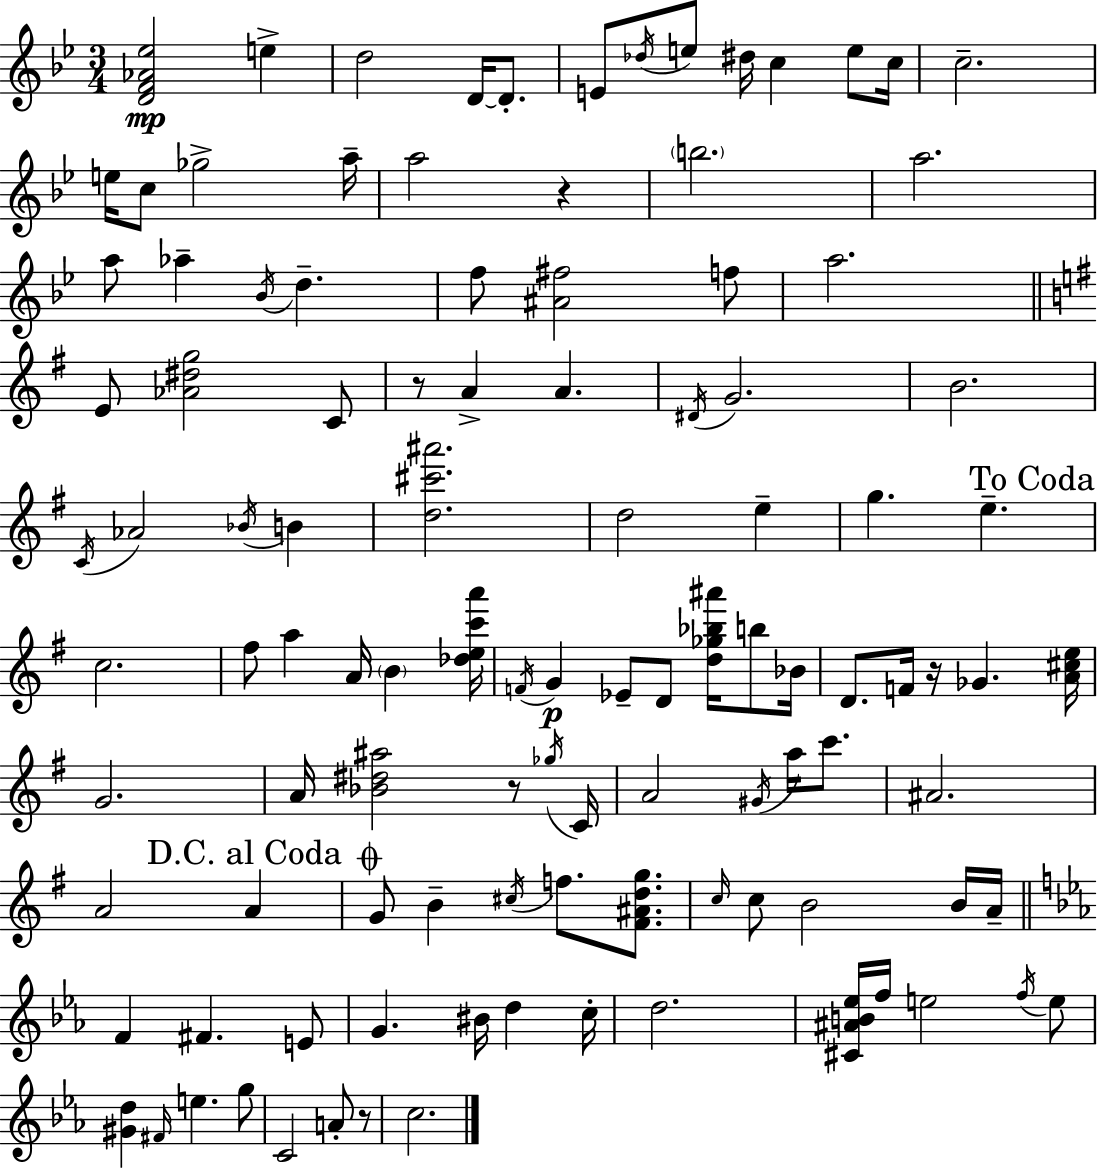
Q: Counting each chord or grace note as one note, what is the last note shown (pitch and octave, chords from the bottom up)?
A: C5